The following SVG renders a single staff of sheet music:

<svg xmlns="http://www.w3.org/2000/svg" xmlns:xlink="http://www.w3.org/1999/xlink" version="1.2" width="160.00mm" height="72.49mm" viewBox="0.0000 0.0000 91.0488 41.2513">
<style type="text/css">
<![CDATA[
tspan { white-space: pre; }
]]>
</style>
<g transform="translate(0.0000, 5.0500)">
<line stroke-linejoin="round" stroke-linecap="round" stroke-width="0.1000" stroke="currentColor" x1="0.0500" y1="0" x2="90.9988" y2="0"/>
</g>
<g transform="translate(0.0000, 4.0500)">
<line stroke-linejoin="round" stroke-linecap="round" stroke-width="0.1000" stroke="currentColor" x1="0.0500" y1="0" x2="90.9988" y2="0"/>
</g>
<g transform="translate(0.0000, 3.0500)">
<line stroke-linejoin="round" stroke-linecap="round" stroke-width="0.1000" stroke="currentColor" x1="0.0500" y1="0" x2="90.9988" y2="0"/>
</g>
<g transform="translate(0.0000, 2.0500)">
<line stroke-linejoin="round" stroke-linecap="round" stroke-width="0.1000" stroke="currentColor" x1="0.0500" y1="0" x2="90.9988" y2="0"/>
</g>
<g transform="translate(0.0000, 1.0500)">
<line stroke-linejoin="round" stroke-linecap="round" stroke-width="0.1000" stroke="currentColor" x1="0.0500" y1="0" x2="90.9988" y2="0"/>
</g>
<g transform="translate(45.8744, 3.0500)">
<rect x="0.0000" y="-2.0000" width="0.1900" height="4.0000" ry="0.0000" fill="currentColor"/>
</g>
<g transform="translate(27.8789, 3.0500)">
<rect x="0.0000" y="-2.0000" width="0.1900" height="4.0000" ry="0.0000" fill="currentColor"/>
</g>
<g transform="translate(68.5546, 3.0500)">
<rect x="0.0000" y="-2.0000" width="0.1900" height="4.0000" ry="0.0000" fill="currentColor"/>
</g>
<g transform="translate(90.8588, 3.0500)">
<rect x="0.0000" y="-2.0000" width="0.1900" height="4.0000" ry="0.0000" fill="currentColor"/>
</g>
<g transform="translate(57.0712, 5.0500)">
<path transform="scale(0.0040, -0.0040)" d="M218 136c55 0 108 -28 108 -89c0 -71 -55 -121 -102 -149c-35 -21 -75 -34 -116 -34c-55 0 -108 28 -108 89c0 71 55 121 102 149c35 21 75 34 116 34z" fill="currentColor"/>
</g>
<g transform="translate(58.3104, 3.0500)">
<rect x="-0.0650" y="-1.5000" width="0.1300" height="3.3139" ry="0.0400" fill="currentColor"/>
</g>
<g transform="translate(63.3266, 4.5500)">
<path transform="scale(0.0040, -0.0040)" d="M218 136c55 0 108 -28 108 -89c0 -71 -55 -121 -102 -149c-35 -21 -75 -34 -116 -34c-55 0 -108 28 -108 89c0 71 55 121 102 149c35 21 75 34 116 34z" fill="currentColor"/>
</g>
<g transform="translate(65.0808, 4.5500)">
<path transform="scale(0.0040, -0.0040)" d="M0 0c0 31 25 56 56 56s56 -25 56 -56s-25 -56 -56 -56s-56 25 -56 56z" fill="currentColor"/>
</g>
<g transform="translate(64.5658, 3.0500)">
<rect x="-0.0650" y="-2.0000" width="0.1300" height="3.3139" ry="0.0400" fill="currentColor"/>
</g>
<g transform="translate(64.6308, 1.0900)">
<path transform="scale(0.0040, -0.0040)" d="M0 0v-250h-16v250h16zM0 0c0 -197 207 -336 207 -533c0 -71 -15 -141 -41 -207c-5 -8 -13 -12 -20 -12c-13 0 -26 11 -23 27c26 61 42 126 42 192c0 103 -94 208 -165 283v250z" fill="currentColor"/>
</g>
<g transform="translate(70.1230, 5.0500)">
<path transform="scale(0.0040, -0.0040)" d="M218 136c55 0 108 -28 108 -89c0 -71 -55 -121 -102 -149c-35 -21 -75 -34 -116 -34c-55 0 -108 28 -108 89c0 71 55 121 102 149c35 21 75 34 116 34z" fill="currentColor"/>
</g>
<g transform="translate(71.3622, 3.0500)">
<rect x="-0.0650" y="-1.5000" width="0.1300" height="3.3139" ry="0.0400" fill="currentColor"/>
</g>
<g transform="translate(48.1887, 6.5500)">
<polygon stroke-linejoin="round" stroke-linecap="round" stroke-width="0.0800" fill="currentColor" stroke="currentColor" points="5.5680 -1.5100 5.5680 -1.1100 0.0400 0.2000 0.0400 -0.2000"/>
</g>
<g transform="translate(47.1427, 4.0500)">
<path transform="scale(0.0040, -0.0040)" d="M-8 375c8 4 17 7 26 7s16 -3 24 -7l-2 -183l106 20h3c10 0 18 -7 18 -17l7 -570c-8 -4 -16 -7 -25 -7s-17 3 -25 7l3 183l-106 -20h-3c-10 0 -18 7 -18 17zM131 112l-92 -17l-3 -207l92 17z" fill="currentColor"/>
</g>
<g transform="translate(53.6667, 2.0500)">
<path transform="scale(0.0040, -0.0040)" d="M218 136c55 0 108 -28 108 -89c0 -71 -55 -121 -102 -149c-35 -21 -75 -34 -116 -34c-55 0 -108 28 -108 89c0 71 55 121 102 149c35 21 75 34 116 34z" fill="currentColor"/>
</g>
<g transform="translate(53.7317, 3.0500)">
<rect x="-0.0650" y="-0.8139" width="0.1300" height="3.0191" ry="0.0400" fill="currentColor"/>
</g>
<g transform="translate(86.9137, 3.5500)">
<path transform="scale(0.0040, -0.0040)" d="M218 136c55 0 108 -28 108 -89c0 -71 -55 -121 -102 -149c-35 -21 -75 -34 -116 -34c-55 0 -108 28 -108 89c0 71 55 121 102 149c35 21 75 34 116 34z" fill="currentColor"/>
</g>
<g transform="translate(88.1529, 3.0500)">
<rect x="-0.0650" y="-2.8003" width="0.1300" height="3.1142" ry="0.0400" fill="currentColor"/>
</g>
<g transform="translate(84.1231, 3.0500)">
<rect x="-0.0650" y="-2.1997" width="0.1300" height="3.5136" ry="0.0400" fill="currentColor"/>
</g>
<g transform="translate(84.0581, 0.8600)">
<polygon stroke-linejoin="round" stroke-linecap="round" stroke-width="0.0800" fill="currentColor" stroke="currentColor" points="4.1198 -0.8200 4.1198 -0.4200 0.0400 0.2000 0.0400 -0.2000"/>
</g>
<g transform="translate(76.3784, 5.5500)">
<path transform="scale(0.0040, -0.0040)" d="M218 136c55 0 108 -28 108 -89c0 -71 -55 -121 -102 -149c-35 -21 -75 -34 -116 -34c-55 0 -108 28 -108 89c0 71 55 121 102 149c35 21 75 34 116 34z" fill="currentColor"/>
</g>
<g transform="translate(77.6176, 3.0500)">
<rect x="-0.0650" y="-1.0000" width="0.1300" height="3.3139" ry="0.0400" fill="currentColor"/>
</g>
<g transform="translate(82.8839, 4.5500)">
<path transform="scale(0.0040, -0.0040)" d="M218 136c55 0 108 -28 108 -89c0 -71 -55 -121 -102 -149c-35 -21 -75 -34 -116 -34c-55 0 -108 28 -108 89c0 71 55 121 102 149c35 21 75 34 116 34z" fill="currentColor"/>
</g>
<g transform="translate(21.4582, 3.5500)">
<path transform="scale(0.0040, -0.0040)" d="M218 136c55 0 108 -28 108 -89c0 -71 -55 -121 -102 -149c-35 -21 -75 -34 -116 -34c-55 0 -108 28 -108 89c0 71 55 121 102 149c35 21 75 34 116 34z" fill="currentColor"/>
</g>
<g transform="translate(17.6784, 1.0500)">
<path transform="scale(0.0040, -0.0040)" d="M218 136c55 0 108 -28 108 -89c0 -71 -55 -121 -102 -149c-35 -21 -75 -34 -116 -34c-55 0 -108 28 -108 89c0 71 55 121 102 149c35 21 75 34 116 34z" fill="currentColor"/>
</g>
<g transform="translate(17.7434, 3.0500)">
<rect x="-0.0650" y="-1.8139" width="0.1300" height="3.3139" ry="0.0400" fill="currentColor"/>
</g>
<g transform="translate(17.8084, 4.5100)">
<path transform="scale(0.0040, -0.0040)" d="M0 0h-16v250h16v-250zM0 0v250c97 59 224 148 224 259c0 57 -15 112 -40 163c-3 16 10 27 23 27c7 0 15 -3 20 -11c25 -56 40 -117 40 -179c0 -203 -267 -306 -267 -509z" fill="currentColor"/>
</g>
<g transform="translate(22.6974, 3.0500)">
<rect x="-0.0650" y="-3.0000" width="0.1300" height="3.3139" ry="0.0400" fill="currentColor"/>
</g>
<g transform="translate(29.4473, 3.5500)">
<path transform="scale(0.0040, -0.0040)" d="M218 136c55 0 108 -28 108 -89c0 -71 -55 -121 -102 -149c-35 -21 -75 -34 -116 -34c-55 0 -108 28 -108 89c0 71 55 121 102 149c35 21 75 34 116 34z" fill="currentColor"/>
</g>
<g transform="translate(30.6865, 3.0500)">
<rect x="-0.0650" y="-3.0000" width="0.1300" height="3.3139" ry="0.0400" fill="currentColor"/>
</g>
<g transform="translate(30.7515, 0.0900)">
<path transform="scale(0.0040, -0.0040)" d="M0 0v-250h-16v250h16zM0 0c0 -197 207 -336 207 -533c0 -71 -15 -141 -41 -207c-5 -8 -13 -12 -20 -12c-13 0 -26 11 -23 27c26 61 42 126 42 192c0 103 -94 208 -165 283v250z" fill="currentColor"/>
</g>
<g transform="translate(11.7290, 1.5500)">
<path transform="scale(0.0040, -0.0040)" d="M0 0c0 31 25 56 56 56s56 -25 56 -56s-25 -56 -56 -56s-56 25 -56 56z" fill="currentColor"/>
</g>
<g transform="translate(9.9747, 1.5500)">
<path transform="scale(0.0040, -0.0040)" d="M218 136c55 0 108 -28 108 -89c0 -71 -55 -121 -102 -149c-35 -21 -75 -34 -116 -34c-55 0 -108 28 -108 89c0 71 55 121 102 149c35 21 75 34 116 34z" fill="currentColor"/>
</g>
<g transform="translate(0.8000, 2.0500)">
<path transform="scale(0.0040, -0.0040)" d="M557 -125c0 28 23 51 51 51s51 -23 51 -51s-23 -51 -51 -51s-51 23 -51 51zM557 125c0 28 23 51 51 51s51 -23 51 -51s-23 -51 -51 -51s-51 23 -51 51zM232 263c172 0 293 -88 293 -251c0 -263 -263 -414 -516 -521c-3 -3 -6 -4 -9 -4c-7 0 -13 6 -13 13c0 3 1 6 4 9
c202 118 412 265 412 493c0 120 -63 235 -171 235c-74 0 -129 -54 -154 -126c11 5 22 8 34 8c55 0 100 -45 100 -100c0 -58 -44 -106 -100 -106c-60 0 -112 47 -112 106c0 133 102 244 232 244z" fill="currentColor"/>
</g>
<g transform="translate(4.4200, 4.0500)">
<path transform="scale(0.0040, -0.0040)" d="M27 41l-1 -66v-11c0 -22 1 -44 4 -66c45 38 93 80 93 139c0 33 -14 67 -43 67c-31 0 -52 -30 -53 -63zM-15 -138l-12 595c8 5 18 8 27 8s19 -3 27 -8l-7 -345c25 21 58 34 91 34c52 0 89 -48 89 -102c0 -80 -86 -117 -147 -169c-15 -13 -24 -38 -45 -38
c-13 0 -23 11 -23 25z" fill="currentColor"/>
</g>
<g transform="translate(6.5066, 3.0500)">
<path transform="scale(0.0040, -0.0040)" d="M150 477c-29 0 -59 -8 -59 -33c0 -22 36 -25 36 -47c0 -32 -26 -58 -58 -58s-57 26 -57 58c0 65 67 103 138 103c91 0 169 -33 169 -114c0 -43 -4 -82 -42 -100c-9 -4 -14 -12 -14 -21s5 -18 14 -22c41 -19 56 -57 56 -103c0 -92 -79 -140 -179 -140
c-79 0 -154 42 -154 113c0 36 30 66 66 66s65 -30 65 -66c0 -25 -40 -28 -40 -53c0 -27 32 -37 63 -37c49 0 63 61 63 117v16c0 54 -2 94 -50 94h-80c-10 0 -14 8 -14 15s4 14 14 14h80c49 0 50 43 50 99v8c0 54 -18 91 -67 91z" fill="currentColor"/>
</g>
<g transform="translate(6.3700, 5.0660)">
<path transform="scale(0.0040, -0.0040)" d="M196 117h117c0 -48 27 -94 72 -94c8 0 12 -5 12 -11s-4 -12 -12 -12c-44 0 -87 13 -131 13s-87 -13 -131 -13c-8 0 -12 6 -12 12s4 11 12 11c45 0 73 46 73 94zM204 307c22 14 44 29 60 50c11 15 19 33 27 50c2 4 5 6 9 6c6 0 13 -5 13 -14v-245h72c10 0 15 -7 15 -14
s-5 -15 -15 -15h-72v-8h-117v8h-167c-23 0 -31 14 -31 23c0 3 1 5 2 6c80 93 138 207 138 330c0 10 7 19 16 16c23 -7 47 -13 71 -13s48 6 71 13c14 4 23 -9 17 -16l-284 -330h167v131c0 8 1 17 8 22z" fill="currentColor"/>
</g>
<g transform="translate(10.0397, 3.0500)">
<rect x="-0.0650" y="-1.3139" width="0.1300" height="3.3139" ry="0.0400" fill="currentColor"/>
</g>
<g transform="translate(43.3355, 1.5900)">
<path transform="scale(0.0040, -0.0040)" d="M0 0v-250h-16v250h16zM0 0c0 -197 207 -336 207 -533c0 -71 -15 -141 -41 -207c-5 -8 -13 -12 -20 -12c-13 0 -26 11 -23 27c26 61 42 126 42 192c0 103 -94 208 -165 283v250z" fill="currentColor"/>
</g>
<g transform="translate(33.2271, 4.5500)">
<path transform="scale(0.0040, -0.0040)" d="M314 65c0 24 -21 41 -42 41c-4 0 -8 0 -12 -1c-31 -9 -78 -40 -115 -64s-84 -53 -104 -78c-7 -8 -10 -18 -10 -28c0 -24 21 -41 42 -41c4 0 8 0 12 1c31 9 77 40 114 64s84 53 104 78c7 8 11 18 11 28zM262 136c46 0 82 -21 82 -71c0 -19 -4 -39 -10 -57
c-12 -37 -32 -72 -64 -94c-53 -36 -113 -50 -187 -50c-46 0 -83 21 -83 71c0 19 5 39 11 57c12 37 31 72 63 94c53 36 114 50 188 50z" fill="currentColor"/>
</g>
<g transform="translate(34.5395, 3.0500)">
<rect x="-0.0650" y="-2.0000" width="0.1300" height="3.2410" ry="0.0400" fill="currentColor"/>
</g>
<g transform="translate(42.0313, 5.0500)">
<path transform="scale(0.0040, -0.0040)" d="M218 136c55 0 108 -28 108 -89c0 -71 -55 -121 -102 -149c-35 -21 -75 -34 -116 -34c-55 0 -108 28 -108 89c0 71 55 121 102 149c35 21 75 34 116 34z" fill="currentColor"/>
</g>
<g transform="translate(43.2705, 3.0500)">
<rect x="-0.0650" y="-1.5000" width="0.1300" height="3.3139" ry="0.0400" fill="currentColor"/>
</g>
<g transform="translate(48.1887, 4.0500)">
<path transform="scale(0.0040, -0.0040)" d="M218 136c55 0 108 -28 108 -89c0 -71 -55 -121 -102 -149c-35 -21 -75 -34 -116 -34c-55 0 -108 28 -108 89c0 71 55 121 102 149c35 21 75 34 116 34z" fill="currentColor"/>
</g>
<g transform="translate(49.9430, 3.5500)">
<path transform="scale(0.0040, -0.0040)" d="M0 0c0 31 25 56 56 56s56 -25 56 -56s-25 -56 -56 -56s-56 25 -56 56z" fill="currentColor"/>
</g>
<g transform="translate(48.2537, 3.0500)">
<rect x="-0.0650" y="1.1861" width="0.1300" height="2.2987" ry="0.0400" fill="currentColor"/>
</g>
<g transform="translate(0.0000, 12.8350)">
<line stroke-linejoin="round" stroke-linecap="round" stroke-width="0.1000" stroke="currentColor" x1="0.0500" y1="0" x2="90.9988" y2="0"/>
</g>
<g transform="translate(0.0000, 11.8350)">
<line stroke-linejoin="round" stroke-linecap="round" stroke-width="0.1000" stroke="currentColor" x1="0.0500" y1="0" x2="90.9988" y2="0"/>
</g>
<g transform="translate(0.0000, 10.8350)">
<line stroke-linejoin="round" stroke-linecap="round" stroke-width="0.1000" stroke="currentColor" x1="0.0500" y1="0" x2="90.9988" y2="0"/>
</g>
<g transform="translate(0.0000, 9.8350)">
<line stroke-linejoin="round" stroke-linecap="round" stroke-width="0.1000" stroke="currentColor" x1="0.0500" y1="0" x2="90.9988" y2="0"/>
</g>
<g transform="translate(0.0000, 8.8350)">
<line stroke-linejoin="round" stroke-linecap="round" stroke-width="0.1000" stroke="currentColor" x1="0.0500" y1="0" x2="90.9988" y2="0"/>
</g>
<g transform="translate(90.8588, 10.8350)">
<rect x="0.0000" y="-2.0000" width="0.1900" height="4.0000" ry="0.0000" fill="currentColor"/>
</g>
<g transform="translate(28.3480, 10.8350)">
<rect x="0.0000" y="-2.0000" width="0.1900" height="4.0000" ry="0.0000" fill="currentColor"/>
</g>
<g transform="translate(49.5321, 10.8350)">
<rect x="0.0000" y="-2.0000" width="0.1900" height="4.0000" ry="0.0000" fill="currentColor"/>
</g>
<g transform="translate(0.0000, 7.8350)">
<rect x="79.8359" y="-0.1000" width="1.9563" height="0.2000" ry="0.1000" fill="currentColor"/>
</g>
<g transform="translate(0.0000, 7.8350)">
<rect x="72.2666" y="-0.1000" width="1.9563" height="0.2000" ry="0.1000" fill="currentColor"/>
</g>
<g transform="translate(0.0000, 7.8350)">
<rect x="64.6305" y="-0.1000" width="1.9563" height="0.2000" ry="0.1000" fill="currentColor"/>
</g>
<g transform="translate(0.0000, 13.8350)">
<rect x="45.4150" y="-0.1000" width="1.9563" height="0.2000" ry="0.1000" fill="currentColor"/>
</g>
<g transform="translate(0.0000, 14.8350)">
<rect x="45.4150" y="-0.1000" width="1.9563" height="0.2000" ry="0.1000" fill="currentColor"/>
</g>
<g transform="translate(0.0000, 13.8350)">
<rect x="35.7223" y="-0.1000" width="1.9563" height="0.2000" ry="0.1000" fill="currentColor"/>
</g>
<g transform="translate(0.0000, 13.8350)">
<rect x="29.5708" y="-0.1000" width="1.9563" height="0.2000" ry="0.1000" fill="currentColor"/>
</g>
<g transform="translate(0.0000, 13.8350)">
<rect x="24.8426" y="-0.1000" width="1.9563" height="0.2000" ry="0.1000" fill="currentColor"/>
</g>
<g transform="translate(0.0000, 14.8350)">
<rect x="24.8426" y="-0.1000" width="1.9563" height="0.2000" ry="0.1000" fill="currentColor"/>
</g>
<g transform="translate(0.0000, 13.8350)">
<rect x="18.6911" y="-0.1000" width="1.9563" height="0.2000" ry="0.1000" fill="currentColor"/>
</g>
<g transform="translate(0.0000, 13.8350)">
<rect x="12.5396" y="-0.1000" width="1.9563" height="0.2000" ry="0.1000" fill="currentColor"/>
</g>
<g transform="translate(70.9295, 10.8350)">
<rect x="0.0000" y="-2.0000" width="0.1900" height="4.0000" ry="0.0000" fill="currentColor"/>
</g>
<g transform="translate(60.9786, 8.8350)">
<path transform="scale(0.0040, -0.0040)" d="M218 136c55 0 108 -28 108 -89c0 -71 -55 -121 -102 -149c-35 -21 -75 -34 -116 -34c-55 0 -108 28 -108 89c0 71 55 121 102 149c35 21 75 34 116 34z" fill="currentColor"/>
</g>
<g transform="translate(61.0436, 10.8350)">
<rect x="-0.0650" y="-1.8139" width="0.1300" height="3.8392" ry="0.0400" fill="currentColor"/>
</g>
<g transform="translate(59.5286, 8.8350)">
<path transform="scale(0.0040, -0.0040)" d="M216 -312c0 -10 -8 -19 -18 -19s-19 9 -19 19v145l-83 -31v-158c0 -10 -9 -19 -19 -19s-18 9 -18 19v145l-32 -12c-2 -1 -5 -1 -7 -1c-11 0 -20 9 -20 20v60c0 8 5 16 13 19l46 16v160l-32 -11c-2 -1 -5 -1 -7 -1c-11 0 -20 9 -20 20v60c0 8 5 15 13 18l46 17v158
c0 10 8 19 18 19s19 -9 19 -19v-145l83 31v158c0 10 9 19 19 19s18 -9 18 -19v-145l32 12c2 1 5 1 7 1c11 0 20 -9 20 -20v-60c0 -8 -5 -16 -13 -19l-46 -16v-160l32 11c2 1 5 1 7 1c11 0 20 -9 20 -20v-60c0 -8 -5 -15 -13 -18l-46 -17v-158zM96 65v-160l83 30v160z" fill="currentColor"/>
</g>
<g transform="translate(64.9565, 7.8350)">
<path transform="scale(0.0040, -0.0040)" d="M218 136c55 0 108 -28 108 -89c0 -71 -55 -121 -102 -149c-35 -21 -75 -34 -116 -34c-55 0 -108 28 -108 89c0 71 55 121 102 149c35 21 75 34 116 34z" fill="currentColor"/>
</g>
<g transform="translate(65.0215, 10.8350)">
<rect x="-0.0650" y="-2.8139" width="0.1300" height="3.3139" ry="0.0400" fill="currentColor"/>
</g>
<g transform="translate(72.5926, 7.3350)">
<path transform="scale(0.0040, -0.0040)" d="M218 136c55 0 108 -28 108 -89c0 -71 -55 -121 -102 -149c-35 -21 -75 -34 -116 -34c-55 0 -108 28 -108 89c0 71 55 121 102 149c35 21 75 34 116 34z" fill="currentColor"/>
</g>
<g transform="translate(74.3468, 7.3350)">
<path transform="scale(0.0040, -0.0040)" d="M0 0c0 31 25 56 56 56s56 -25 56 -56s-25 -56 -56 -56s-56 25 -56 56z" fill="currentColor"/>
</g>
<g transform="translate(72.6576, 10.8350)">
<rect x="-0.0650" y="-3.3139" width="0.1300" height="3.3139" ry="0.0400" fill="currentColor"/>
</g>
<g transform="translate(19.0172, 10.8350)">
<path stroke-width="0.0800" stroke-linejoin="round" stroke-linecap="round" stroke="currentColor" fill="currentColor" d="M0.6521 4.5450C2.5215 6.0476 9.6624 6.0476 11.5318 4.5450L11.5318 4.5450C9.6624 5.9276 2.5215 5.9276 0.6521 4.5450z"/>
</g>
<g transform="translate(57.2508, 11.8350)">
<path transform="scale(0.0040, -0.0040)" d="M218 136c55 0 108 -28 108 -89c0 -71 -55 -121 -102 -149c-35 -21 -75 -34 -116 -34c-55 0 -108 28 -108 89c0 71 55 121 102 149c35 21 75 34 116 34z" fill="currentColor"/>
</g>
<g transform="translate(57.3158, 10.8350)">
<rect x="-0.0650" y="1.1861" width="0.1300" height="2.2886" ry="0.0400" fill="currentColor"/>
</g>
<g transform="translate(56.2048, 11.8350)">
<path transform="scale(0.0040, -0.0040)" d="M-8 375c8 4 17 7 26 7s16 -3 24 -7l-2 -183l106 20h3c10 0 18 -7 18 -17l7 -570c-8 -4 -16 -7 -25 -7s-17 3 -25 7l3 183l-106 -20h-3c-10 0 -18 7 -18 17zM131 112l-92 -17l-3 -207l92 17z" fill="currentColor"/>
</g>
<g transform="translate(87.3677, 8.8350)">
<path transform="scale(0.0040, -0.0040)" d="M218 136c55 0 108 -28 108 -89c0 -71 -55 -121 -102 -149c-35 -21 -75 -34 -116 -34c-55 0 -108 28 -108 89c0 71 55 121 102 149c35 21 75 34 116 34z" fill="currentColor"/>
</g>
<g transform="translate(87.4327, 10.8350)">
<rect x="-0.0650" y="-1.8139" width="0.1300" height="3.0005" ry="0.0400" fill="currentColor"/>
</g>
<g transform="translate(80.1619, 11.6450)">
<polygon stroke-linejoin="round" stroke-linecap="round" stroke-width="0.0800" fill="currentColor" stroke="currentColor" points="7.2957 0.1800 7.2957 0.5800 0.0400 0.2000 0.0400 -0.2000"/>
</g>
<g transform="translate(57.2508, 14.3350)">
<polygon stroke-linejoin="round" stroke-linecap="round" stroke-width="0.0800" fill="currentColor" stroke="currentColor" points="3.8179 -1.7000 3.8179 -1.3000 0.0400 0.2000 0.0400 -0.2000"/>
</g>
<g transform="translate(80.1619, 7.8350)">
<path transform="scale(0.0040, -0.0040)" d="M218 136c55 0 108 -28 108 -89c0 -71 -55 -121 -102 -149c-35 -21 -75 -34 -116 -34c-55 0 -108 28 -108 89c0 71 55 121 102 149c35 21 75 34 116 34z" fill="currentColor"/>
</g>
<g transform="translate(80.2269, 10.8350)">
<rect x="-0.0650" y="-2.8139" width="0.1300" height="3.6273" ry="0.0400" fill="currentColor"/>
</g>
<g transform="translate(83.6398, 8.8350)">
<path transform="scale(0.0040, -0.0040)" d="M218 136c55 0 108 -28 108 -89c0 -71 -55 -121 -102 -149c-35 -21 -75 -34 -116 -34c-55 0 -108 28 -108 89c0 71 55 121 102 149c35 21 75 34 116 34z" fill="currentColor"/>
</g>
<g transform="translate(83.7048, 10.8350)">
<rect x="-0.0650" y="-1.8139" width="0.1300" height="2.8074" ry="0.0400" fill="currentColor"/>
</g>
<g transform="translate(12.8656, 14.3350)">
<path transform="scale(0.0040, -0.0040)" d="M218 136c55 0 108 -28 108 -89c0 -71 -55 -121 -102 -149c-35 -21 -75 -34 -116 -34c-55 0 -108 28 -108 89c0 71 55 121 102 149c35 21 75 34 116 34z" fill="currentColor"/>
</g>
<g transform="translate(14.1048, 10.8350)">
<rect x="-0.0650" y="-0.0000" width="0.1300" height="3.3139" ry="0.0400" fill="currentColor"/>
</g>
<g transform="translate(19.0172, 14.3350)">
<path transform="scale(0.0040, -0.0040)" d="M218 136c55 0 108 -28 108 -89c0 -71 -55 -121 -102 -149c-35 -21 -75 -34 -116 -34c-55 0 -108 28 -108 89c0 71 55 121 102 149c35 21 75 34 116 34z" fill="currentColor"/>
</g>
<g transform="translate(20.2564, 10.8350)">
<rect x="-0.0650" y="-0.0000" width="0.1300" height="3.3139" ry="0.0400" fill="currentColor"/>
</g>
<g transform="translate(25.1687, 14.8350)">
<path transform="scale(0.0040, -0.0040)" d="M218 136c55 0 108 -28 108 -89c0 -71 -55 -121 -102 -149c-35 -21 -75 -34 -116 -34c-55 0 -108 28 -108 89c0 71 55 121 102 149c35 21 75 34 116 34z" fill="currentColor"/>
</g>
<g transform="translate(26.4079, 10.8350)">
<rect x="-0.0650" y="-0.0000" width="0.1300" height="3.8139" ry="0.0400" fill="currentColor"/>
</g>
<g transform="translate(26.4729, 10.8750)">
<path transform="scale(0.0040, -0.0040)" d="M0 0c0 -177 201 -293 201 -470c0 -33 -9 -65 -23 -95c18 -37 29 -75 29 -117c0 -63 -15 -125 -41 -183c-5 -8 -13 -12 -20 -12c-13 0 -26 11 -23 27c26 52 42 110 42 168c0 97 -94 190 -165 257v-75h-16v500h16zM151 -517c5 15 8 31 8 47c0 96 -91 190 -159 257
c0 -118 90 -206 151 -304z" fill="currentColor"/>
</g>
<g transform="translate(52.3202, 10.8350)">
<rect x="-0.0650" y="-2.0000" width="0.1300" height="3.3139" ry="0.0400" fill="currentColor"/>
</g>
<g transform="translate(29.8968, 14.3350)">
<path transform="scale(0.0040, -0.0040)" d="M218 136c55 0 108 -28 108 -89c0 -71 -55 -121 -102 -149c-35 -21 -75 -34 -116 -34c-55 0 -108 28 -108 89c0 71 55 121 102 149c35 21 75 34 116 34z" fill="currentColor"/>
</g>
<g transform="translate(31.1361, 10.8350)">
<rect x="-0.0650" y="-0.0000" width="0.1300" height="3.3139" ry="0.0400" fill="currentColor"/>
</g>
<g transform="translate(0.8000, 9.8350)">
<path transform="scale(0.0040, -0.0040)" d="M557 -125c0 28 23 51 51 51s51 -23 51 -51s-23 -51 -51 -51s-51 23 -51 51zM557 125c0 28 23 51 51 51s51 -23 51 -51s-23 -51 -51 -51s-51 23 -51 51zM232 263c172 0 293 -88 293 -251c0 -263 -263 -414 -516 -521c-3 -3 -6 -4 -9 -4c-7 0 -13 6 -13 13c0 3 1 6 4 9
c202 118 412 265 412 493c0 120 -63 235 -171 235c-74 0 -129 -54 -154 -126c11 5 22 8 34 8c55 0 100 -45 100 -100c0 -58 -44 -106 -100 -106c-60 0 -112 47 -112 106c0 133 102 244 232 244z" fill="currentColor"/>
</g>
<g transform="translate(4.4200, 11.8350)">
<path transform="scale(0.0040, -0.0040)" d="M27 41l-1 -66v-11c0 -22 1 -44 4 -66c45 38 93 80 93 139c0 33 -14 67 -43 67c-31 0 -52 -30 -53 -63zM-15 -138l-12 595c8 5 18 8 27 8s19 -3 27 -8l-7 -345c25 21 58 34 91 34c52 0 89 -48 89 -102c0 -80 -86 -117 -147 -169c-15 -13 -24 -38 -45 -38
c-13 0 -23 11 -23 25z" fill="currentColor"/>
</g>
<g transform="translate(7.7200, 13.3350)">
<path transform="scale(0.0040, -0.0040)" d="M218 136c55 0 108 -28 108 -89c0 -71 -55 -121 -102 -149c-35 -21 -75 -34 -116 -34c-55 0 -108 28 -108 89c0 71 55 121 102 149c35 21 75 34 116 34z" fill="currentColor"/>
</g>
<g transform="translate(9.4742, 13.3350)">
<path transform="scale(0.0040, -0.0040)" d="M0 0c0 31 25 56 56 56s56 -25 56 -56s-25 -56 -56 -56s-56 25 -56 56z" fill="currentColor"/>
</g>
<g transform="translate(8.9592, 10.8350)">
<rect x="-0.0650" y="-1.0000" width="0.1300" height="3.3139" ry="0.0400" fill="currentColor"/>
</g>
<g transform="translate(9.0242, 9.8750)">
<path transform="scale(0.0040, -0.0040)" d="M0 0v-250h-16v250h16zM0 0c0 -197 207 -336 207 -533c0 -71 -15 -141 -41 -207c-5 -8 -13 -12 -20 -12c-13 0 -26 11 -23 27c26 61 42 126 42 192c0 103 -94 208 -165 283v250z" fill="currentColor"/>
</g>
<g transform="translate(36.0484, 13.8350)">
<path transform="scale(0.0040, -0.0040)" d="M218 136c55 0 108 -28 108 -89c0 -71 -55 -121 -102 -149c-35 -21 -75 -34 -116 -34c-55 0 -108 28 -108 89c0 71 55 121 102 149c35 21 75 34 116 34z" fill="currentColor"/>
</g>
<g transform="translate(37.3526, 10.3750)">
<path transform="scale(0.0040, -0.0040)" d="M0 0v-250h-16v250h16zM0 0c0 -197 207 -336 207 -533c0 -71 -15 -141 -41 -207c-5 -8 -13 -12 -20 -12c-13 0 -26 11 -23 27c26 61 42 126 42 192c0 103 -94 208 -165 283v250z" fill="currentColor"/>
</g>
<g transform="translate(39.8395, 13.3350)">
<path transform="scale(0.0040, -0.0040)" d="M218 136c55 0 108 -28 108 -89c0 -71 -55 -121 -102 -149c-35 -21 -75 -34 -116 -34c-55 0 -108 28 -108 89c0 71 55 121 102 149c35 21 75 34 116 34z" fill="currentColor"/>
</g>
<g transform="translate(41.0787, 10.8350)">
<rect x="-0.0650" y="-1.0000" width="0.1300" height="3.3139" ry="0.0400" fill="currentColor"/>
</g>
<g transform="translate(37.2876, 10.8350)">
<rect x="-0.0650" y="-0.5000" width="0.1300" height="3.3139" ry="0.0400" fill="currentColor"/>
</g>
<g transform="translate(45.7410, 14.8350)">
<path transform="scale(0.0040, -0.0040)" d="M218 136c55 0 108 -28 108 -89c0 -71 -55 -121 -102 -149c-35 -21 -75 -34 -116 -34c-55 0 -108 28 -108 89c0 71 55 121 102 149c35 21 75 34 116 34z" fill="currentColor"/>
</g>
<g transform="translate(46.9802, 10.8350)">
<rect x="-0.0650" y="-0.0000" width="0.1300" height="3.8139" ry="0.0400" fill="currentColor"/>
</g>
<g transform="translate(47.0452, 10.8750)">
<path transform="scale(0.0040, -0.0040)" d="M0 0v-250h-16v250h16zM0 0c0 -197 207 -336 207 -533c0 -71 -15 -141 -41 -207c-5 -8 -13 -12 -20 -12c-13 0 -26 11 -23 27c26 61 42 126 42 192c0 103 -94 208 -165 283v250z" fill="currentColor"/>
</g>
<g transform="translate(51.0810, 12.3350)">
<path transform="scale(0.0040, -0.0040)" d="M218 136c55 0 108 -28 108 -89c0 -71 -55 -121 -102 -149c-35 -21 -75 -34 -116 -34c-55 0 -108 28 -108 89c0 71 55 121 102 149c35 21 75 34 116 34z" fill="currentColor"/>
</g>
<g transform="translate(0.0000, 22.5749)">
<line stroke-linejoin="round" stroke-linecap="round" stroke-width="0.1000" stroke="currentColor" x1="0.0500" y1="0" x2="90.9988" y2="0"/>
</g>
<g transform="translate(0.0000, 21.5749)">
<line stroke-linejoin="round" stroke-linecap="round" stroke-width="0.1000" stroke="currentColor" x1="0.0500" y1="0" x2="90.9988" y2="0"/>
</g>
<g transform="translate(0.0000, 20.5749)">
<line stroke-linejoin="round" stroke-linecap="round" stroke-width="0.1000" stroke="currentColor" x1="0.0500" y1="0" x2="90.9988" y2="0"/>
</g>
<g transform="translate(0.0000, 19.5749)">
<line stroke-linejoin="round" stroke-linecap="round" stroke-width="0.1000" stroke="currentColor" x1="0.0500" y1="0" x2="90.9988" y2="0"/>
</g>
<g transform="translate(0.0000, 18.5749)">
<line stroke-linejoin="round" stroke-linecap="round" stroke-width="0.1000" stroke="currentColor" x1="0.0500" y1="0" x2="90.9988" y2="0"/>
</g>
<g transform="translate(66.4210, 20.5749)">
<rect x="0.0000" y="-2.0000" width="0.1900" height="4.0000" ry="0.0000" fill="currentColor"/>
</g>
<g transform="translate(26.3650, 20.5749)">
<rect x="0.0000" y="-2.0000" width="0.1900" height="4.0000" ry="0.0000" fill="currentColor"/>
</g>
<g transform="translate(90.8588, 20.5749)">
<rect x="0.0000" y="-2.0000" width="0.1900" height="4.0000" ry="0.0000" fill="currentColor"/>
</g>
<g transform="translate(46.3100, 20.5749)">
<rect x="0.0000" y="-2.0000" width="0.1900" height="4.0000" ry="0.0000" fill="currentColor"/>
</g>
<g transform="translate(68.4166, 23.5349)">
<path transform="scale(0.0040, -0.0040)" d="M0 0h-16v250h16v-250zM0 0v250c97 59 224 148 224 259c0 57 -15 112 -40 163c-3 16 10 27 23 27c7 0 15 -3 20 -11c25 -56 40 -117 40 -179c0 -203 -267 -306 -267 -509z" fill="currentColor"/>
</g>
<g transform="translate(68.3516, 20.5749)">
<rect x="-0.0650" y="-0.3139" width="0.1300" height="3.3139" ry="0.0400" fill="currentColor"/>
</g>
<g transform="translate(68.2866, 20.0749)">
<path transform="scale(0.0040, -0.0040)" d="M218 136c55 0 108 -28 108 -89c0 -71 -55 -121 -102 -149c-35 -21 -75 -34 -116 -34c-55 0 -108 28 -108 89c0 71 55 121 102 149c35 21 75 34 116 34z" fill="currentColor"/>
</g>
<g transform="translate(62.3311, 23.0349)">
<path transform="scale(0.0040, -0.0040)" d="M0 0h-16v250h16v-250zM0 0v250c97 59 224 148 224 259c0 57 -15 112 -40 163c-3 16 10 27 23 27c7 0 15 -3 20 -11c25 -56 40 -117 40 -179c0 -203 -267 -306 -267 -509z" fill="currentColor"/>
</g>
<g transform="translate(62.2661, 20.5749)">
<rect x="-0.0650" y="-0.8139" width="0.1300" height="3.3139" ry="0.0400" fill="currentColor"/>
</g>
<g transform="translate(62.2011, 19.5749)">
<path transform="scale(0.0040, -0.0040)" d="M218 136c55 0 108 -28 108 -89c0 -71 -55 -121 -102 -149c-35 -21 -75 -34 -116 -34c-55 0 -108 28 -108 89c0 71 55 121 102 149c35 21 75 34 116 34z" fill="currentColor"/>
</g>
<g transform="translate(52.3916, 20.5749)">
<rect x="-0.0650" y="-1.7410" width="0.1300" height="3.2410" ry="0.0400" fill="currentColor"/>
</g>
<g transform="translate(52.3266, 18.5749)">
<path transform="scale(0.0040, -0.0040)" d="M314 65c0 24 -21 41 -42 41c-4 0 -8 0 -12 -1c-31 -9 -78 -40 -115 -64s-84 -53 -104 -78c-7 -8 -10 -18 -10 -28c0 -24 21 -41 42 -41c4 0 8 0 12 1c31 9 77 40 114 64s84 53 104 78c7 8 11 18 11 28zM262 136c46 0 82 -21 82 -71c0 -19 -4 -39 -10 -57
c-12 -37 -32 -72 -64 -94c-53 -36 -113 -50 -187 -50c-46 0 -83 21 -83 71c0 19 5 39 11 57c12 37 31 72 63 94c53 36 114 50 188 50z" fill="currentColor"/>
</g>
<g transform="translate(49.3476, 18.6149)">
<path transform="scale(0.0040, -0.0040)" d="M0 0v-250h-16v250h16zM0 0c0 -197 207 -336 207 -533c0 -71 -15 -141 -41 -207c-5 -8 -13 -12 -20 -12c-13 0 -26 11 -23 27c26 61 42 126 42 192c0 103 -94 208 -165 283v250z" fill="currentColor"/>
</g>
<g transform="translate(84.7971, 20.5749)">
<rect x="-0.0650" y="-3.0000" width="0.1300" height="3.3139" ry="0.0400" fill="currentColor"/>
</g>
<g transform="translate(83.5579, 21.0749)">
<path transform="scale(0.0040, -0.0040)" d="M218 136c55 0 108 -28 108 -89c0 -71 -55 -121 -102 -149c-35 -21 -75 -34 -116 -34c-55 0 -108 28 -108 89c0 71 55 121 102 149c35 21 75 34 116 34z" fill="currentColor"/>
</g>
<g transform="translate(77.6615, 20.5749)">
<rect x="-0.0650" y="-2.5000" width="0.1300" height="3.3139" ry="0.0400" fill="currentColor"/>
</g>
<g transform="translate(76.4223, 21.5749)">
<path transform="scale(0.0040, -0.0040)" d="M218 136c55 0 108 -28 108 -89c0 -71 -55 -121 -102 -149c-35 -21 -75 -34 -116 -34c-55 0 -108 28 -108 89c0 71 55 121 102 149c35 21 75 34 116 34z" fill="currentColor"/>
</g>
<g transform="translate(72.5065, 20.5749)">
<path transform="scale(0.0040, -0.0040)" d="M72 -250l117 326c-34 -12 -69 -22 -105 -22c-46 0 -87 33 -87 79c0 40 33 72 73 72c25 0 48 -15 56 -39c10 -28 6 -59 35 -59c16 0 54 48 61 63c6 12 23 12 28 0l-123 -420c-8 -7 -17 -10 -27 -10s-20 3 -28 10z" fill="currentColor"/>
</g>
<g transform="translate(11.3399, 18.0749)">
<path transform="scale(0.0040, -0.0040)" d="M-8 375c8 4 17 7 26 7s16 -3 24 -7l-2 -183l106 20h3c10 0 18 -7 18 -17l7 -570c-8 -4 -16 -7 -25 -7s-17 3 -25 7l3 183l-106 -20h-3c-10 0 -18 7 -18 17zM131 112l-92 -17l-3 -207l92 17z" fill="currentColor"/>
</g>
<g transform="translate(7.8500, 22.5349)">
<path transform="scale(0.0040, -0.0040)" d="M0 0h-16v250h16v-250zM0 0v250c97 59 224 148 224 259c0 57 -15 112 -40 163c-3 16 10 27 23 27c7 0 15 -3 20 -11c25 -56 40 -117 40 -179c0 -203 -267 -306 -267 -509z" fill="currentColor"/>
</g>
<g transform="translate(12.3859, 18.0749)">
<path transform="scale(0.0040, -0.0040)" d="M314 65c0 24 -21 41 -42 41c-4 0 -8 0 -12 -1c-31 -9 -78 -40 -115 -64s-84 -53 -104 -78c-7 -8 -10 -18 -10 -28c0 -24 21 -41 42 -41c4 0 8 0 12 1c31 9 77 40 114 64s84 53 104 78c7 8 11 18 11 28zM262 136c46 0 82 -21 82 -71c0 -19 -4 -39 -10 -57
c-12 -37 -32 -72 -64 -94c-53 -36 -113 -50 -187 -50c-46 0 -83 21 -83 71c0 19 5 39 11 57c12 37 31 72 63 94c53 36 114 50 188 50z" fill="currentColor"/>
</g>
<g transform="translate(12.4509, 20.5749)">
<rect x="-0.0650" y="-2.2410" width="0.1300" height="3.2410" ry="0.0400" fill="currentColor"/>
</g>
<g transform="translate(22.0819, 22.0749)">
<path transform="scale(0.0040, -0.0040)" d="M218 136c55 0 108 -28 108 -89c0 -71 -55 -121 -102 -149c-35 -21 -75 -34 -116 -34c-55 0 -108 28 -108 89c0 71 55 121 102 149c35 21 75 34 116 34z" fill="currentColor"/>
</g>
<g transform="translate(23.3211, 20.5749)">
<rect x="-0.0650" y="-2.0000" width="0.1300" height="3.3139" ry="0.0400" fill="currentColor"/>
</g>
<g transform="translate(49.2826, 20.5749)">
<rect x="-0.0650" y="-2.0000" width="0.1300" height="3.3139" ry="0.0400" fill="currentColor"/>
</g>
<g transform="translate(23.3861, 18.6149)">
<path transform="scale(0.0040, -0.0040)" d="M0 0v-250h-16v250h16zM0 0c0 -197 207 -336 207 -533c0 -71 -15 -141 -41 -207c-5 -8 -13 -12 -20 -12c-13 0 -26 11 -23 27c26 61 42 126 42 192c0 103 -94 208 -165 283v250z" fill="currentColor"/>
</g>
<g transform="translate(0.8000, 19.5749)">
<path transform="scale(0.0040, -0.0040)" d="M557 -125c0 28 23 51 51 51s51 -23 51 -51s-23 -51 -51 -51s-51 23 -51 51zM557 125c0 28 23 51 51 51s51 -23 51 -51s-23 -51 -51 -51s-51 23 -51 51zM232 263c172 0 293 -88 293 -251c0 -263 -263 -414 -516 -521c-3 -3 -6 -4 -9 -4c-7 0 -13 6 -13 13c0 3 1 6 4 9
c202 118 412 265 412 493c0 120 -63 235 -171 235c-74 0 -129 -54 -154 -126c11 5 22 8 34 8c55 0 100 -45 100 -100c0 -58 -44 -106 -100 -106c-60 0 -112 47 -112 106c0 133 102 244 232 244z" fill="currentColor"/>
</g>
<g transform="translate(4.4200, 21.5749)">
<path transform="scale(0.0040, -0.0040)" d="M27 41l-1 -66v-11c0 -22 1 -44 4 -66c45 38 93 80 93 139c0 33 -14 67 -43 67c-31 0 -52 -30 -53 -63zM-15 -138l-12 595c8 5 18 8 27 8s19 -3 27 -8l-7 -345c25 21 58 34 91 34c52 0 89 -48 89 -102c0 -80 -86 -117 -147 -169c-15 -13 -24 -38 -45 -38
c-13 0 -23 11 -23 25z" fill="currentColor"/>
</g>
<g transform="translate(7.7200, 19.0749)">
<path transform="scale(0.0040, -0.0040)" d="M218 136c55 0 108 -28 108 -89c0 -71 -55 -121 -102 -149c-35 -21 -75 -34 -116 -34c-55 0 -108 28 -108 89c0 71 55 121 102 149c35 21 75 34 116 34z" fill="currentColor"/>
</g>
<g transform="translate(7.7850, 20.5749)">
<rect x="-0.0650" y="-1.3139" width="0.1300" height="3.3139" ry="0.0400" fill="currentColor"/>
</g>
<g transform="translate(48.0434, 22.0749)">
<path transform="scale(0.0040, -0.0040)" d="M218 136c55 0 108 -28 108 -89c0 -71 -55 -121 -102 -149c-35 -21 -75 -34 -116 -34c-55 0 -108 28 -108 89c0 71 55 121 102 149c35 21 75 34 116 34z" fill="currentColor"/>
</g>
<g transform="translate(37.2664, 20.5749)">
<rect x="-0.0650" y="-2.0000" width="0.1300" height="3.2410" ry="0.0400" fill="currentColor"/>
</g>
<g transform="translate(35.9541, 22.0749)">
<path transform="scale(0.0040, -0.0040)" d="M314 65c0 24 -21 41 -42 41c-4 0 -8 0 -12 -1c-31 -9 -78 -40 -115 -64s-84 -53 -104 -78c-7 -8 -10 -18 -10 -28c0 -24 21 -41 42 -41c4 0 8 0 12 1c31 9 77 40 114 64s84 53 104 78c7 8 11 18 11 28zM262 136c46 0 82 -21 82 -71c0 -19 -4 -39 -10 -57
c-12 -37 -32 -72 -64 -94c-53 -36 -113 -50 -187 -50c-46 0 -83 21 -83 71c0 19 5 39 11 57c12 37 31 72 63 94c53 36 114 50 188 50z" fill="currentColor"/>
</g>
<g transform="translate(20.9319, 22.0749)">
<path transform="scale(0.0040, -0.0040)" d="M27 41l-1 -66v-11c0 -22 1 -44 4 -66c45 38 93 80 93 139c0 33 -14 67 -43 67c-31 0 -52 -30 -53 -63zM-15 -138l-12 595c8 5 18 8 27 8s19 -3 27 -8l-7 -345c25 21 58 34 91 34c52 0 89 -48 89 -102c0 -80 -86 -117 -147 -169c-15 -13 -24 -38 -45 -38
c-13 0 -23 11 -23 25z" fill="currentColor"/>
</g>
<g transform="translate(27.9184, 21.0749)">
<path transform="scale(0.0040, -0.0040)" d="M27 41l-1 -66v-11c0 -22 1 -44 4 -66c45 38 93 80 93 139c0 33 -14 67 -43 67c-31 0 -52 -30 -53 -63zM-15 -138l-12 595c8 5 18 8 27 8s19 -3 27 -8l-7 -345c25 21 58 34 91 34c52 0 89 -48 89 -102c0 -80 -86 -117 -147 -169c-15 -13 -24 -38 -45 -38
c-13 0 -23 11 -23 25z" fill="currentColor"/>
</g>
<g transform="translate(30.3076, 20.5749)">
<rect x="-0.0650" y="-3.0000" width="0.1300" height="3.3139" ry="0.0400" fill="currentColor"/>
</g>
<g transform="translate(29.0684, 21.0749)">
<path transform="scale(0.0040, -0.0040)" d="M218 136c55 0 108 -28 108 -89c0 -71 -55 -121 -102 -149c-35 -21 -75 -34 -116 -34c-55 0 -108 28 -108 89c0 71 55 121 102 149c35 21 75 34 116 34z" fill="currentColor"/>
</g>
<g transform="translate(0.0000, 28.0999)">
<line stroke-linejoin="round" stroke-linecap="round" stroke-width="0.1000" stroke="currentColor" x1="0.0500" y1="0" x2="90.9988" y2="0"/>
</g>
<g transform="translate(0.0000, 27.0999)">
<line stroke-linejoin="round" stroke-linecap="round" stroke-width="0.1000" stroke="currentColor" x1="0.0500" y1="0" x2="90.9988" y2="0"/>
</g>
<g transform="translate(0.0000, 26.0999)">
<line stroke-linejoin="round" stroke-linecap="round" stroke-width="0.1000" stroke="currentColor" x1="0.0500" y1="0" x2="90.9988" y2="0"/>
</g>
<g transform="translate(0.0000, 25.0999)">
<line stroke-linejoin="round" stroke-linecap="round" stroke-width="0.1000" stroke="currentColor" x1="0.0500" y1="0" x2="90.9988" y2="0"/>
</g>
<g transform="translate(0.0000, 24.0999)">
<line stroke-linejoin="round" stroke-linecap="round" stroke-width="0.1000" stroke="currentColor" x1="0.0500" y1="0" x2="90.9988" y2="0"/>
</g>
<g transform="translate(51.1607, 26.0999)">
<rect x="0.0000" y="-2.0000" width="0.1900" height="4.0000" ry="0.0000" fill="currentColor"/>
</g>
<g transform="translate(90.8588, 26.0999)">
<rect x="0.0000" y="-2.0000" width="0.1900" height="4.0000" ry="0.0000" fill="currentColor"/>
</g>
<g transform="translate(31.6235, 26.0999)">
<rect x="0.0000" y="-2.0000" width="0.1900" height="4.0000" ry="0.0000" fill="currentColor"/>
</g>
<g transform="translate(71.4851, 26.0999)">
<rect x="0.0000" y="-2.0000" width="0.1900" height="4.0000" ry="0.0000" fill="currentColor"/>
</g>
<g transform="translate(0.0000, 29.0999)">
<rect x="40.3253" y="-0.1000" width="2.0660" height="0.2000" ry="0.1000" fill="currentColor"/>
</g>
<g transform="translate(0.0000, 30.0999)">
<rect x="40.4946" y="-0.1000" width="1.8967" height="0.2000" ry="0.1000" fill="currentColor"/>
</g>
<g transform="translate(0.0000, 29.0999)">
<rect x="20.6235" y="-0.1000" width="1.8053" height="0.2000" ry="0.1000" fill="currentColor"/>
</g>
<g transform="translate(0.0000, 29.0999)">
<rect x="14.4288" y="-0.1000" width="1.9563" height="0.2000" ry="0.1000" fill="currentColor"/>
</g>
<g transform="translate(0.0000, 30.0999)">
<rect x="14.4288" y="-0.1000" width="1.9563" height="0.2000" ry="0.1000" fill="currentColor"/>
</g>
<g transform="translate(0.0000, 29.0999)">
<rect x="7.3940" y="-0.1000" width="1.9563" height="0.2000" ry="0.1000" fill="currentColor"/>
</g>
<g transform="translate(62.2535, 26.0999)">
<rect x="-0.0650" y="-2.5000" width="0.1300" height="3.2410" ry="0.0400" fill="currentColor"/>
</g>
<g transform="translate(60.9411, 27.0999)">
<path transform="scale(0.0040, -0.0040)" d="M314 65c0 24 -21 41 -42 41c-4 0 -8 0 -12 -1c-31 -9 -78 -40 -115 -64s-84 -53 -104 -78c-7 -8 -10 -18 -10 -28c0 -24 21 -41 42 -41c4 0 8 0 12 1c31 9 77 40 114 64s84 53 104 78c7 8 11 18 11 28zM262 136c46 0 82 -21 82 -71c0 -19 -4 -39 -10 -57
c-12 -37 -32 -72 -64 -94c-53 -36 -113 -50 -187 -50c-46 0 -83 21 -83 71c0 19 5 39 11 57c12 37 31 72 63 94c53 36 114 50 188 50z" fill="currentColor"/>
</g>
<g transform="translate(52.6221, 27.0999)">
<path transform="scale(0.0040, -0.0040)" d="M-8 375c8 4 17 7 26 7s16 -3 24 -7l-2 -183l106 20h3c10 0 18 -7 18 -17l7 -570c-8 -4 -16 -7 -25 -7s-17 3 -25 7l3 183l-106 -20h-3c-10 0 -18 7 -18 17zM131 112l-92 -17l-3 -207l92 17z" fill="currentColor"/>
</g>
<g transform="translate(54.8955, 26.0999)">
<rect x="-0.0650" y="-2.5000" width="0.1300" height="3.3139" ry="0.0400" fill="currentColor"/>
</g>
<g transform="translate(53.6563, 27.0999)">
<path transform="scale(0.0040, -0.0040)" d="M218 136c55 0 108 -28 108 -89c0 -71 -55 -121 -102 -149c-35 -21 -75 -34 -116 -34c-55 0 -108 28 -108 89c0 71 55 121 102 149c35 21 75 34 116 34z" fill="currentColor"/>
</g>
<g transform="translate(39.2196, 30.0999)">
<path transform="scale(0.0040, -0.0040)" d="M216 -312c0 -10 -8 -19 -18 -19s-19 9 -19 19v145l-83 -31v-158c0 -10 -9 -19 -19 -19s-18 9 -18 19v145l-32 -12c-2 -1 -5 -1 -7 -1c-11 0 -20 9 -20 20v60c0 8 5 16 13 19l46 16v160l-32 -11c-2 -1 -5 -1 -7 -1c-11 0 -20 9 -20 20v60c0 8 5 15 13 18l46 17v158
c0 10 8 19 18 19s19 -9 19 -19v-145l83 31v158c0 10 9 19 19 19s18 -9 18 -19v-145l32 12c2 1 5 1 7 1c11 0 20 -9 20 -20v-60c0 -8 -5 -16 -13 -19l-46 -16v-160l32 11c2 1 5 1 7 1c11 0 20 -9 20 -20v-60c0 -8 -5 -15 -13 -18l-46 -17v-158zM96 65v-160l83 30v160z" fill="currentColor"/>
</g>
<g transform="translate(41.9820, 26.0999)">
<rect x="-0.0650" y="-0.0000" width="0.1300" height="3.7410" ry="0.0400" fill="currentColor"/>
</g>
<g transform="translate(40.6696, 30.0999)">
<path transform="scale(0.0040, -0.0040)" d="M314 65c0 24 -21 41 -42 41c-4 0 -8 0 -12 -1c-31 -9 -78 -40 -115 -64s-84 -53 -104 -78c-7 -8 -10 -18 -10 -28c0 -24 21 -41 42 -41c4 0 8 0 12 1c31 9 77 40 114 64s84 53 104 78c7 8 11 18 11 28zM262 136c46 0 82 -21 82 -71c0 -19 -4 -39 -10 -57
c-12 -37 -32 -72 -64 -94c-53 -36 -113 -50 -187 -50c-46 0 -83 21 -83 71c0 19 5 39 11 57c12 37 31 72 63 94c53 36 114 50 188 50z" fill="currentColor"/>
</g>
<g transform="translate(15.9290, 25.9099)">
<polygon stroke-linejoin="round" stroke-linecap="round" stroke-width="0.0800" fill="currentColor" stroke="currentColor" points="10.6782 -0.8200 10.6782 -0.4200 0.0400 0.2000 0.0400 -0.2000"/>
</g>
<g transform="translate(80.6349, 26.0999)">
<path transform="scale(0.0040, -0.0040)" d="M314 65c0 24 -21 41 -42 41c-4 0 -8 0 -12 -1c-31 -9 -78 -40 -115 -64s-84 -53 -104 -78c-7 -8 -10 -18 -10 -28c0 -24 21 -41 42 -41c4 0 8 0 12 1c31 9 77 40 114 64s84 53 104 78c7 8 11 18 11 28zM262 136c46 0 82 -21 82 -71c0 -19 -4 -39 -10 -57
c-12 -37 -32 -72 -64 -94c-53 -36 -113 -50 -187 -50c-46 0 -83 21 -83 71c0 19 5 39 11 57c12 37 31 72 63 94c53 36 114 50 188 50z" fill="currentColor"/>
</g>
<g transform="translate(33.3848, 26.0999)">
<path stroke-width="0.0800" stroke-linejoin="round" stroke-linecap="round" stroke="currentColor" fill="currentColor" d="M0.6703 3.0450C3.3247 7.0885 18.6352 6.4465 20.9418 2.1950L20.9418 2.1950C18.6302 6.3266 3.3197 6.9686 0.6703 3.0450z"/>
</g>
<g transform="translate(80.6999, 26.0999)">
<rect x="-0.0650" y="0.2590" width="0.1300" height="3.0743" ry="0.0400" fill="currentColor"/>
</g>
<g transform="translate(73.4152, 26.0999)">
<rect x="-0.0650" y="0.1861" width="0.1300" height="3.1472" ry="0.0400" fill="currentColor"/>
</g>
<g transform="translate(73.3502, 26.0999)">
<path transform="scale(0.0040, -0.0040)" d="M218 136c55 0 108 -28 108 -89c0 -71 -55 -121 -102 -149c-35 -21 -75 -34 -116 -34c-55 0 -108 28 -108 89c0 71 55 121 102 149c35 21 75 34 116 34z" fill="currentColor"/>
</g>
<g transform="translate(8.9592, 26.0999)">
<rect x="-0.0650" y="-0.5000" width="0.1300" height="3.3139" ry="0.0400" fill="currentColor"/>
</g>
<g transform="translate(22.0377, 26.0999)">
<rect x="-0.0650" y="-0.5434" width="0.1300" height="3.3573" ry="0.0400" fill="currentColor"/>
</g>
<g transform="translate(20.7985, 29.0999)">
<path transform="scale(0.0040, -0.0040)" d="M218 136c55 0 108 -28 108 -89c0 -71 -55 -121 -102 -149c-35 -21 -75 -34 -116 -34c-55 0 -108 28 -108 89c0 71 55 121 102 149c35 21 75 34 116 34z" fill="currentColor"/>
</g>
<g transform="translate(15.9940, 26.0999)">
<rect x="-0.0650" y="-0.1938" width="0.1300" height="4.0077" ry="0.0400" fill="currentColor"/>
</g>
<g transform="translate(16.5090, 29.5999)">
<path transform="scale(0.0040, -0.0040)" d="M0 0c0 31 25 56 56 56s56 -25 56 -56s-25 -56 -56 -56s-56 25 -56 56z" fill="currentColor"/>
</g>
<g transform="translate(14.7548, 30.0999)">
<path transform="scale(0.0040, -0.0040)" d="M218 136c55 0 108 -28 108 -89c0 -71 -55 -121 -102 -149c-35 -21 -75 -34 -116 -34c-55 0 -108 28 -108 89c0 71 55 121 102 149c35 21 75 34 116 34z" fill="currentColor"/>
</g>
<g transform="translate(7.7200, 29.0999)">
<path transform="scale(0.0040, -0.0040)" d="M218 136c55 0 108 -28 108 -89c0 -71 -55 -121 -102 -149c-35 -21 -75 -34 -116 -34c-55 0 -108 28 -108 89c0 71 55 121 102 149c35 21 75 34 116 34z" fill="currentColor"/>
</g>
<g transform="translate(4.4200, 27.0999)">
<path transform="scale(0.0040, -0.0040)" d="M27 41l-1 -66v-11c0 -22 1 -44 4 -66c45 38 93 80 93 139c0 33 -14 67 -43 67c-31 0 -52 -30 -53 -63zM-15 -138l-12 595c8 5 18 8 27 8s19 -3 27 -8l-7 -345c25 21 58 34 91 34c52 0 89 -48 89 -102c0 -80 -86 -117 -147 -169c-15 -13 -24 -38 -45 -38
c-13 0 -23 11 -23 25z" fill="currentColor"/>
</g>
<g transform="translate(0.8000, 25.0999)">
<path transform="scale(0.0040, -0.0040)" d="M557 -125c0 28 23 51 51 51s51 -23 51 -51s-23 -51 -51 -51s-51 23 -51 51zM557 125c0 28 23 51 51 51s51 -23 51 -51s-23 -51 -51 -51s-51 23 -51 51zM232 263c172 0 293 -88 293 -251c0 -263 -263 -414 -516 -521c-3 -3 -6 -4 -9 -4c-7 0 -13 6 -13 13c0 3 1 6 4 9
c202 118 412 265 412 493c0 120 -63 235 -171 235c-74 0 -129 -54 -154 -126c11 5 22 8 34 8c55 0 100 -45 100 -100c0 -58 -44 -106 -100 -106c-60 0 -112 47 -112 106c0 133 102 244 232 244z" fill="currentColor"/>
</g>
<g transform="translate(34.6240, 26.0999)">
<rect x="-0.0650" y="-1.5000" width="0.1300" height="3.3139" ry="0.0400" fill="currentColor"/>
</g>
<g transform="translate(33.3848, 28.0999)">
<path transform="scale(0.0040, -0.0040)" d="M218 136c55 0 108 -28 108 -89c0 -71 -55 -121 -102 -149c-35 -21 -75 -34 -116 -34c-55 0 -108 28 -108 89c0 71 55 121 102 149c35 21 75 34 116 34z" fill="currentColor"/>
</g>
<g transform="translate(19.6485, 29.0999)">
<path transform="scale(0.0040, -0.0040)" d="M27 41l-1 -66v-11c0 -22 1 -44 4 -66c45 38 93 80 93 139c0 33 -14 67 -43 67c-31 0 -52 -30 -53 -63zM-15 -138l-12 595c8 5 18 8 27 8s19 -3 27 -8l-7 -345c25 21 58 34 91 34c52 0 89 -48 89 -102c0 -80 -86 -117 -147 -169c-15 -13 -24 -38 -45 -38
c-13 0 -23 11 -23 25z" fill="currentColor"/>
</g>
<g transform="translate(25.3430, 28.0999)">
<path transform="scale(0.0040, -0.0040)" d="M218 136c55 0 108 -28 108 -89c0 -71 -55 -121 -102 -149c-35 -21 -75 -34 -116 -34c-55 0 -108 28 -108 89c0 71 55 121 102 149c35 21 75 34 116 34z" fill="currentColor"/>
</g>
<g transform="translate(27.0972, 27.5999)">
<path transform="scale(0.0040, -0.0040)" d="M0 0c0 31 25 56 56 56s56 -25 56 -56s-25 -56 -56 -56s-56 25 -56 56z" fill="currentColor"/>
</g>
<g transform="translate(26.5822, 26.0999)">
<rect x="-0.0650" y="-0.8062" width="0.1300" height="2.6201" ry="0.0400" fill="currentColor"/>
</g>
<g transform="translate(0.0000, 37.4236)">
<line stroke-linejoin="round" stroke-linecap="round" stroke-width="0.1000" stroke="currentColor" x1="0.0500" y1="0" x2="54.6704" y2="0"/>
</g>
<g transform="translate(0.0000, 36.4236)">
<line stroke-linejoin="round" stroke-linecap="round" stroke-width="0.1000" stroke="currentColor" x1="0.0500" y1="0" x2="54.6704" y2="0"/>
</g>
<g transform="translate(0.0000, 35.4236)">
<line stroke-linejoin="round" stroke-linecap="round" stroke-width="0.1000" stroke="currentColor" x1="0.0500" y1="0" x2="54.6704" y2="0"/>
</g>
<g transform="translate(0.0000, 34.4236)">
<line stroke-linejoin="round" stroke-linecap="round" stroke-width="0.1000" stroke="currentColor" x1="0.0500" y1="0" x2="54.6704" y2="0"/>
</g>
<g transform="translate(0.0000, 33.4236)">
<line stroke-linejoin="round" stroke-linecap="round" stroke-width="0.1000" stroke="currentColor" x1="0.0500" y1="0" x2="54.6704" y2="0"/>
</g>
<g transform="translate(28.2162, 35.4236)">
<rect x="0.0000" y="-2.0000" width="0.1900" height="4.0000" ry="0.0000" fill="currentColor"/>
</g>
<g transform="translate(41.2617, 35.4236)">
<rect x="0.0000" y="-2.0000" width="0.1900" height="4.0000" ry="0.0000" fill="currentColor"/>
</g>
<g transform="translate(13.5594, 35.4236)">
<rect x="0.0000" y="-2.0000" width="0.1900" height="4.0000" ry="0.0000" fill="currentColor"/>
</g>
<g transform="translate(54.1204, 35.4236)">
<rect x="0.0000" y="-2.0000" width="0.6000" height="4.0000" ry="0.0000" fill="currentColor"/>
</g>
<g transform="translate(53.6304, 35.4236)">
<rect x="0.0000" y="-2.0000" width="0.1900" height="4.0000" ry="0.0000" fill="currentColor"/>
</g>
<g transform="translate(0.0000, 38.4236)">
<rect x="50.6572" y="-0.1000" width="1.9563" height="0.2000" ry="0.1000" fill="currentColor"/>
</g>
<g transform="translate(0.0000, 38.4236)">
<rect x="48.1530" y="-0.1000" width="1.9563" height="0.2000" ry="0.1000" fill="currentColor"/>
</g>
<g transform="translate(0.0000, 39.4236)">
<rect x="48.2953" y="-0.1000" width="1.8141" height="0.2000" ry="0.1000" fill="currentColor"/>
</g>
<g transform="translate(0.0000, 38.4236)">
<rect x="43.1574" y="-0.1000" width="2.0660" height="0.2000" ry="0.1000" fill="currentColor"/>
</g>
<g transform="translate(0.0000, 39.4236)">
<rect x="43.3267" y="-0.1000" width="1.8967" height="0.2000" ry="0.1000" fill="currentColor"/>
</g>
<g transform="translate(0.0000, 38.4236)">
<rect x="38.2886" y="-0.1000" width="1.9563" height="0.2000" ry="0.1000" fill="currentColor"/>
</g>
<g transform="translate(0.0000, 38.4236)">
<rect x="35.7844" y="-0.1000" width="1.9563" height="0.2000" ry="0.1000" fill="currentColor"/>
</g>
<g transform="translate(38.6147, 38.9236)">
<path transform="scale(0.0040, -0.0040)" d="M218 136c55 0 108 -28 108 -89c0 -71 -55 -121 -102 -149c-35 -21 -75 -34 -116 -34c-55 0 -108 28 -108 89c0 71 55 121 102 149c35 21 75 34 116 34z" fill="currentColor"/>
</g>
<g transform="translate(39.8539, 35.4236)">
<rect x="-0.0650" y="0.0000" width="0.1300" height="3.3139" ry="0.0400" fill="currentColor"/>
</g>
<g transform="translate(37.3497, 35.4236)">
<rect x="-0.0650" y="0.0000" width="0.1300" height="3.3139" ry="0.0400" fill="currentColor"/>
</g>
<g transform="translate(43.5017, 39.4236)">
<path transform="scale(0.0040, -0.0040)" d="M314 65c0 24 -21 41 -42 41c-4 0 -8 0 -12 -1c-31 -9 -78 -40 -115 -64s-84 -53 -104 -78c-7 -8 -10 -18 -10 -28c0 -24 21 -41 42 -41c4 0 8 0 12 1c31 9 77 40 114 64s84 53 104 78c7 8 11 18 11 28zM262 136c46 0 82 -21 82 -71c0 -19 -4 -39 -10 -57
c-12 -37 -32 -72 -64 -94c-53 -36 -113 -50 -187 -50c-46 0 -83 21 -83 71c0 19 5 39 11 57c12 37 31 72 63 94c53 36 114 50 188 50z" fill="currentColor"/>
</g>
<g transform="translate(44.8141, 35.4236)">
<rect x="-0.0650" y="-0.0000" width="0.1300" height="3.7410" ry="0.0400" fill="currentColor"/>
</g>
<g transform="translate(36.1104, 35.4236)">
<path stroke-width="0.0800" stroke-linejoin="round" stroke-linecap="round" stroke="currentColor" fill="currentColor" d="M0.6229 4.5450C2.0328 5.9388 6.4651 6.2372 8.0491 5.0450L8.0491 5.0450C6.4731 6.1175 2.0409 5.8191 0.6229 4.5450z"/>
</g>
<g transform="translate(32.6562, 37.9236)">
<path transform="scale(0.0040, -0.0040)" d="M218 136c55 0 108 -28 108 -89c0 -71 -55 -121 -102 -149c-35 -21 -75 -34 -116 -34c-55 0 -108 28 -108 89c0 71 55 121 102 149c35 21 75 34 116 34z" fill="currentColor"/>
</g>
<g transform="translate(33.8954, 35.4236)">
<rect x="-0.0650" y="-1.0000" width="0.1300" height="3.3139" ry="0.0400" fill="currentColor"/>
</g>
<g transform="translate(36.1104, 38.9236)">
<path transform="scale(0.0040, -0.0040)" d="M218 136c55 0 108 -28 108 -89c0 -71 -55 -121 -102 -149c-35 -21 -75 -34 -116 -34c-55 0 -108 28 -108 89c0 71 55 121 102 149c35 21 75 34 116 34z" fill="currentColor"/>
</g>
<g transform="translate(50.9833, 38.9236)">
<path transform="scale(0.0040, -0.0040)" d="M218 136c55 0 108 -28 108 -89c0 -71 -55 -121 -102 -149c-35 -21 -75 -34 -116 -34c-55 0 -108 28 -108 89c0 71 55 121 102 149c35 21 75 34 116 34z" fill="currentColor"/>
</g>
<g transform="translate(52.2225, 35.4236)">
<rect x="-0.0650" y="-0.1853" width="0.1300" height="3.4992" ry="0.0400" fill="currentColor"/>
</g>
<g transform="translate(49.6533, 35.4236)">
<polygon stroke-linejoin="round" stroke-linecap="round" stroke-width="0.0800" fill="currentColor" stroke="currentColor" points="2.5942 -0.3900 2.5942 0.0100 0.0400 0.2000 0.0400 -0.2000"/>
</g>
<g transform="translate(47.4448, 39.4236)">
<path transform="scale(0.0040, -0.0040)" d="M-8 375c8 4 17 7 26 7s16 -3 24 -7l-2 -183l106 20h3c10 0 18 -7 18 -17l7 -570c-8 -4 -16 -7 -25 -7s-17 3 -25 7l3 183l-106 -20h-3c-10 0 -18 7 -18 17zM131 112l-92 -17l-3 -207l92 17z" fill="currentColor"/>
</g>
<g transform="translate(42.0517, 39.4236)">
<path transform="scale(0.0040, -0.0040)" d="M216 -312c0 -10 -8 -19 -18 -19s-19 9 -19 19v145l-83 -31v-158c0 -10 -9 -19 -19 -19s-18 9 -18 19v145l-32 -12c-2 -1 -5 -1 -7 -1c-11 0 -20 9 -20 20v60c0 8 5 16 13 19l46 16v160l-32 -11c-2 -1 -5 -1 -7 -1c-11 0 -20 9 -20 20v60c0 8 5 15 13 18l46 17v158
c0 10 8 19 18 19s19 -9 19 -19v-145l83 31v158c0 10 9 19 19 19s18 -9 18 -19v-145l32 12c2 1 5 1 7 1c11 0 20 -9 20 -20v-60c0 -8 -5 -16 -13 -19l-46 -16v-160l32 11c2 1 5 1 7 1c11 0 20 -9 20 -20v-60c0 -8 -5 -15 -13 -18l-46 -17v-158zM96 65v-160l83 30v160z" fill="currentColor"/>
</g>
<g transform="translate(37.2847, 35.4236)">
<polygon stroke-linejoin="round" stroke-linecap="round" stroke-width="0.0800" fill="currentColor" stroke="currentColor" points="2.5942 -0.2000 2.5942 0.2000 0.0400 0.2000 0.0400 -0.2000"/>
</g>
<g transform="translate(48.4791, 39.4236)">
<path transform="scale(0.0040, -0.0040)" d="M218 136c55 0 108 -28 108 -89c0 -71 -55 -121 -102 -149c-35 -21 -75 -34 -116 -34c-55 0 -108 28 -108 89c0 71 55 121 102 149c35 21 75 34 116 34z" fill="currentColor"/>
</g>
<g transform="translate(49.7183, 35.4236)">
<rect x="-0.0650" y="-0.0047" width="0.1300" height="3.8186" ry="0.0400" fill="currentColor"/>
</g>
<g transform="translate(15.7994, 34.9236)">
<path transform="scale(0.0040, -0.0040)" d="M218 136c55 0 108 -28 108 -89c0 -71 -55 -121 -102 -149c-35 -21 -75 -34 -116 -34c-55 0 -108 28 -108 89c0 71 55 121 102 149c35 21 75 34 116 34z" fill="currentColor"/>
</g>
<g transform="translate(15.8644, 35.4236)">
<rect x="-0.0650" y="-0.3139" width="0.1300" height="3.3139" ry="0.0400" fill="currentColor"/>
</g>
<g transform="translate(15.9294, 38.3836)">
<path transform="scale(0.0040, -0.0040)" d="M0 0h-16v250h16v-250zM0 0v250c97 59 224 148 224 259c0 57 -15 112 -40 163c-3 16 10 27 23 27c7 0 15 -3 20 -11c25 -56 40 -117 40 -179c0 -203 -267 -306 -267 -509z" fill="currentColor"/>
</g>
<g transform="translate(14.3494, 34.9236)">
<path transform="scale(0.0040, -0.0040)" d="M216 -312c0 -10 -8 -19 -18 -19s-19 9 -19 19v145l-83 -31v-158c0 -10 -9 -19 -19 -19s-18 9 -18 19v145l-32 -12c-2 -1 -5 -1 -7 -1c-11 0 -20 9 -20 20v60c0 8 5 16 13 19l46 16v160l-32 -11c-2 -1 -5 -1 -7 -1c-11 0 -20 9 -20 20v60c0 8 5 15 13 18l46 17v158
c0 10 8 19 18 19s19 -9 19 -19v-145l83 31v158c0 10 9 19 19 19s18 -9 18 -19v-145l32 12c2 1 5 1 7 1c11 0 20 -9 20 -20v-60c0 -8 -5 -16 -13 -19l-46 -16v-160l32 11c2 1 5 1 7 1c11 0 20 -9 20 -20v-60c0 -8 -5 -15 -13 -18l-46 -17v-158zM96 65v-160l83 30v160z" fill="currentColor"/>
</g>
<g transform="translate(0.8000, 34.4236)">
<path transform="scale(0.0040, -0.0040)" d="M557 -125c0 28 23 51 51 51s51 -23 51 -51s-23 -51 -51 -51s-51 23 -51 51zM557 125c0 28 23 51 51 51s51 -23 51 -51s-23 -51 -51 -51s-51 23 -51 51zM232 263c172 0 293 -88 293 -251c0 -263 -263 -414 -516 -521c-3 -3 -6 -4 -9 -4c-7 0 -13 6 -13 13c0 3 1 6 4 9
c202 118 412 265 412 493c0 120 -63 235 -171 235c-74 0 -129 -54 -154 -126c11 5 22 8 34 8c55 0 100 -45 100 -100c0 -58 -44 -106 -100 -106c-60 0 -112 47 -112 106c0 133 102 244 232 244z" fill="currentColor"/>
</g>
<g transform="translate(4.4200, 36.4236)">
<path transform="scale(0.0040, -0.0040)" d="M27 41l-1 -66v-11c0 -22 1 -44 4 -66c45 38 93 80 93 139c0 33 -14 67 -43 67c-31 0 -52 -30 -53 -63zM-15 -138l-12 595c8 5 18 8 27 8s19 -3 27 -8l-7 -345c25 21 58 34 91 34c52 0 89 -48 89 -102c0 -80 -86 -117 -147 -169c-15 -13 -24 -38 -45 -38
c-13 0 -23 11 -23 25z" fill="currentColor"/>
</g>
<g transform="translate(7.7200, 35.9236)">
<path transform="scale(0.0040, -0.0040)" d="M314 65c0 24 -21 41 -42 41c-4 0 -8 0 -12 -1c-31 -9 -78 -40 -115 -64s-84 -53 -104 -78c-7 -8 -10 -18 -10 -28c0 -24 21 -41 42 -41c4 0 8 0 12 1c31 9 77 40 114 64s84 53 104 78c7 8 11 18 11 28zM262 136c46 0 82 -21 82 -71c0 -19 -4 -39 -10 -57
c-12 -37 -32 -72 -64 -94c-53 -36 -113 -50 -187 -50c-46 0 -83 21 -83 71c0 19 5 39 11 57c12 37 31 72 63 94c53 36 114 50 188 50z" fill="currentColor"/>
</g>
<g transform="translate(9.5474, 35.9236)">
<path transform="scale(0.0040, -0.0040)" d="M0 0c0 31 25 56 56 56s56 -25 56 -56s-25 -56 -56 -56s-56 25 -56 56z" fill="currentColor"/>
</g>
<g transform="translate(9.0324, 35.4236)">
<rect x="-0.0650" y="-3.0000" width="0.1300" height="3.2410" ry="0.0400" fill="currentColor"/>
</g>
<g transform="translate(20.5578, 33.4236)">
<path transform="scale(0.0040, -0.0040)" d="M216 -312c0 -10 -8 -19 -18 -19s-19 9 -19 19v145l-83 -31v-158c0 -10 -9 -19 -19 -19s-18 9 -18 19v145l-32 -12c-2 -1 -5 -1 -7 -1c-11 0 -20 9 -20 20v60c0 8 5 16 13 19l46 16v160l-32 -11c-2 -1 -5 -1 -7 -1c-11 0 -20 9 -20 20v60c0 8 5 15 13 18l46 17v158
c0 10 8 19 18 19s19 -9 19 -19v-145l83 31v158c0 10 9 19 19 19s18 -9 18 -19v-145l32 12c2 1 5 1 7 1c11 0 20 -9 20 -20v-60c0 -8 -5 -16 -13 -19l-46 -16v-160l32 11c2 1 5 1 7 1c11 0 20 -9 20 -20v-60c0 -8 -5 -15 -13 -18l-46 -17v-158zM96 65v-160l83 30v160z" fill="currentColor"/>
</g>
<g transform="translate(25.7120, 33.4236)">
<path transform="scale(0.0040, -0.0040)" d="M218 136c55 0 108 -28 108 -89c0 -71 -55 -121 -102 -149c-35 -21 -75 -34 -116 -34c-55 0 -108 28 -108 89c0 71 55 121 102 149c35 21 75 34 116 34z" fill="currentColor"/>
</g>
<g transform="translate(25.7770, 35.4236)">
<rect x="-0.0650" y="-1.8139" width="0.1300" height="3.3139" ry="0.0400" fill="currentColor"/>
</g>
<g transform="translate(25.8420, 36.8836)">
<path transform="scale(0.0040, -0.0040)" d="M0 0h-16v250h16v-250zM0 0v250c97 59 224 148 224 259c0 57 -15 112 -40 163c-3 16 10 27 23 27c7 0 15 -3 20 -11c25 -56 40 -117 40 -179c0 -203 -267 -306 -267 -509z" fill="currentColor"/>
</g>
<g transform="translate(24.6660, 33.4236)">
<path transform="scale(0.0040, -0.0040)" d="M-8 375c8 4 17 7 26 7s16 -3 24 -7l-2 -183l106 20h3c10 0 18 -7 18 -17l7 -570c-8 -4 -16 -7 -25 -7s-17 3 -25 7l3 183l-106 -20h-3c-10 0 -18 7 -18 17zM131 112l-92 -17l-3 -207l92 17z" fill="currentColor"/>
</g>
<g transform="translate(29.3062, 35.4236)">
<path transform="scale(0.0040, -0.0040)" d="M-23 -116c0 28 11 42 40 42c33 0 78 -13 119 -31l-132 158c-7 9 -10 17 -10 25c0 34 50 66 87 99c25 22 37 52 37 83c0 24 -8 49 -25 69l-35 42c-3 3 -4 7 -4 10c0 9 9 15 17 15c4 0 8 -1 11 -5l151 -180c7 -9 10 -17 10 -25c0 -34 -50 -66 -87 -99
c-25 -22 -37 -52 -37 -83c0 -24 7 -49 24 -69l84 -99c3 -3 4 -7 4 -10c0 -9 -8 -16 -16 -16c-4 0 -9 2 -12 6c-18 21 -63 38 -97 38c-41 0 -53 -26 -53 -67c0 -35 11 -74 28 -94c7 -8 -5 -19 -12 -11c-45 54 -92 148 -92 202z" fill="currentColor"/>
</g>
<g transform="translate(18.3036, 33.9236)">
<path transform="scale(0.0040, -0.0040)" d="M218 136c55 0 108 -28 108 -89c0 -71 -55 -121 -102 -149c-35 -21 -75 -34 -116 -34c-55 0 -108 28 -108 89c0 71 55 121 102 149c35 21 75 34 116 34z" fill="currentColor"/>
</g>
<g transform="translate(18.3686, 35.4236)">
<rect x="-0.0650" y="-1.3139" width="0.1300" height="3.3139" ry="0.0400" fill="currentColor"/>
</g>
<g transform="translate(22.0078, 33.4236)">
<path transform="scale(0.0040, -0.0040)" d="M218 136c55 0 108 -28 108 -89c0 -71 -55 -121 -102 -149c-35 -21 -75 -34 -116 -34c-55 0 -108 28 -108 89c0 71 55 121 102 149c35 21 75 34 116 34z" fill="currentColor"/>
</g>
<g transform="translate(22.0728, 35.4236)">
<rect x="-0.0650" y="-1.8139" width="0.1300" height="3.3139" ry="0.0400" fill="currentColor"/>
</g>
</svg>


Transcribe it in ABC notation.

X:1
T:
M:3/4
L:1/8
K:F clef=bass
G,3 A, C,2 | C, A,,4 G,, | =B,,3/2 F, G,,2 A,,3/2 | G,,2 F,,2 A,, C, |
F,,3/2 D,,2 (D,,2 C,,/2 | D,,2) E,, F,,2 C,, | A,,2 =B,, ^A, C2 | D3 C A, A, |
G, =B,4 _A,, | _C,2 A,,4 | A,, A,4 F, | E, z B,,2 C,2 |
E,,2 C,,3/2 _E,, G,,3/2 | (G,,2 ^C,,4 | =B,,2) =B,,4 | D,2 D,4 |
C,6 | ^E, G,2 ^A,2 =A, | z2 F,,2 (D,, D,, | ^C,,4) =C,, D,, |]